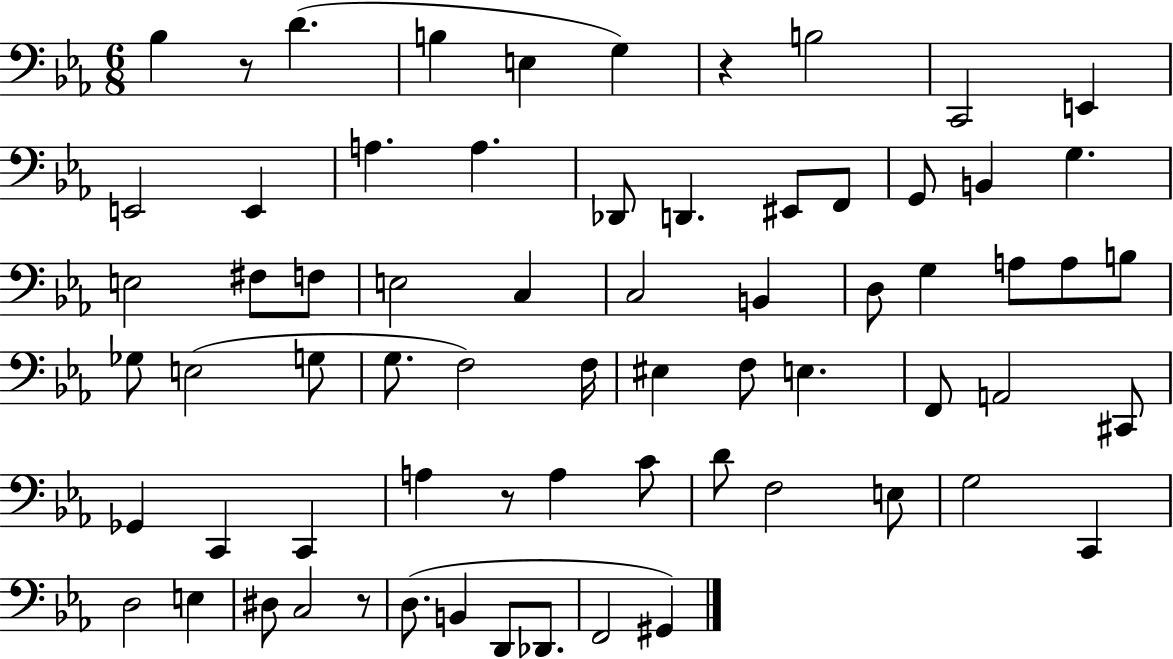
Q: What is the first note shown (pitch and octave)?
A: Bb3